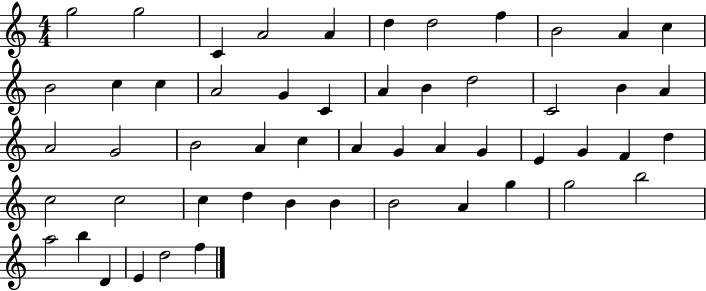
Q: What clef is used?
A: treble